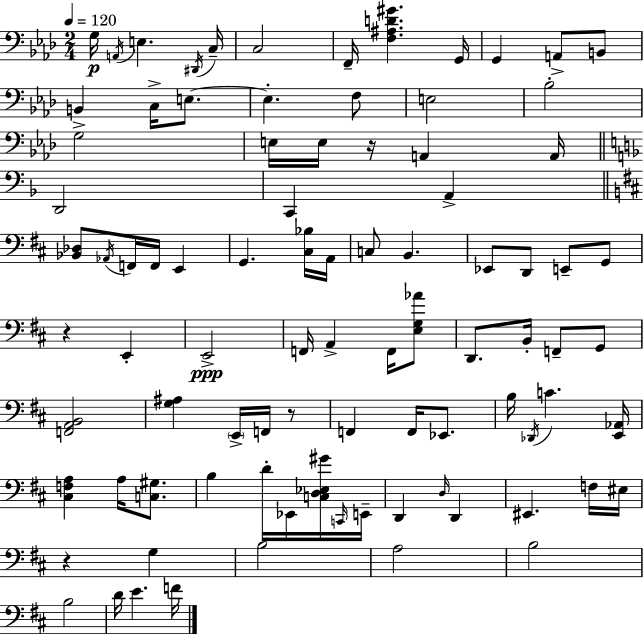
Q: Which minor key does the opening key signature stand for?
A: F minor